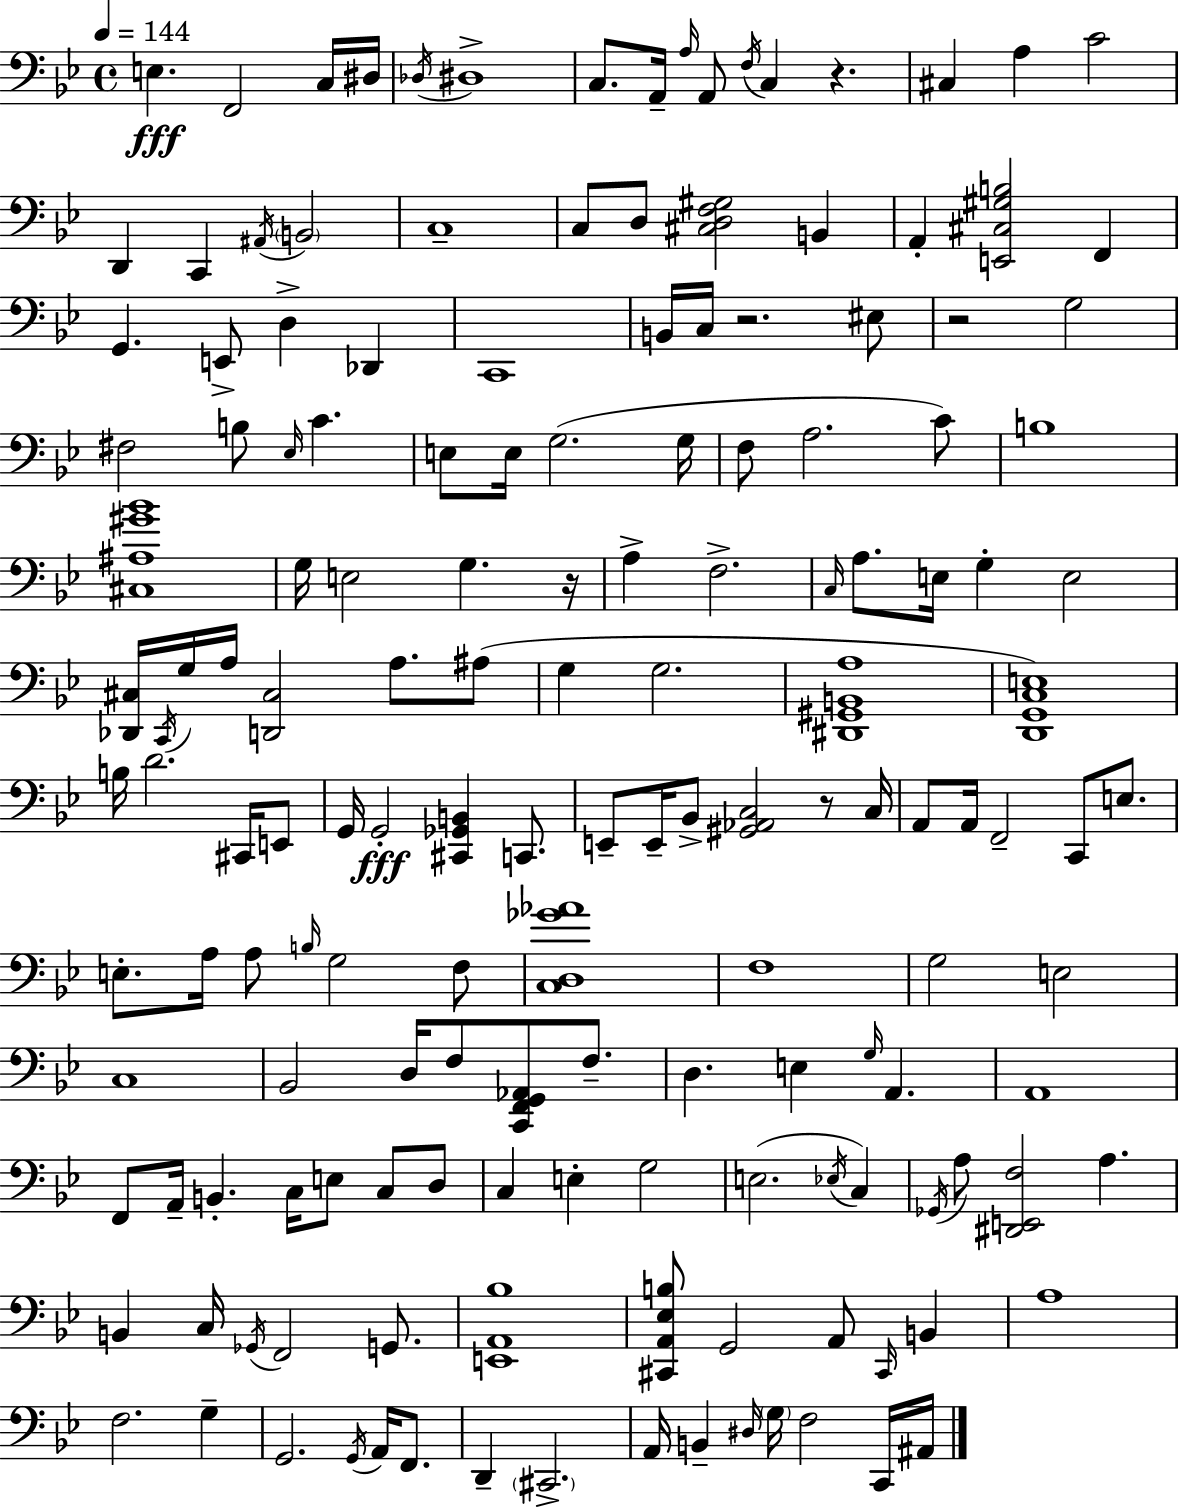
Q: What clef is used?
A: bass